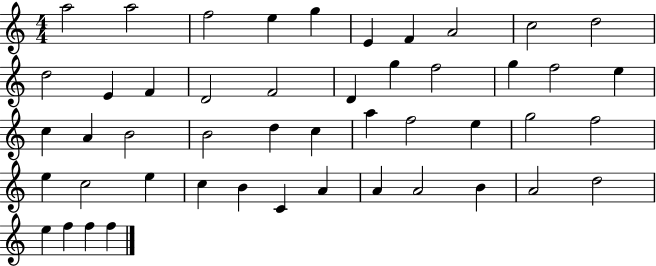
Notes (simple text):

A5/h A5/h F5/h E5/q G5/q E4/q F4/q A4/h C5/h D5/h D5/h E4/q F4/q D4/h F4/h D4/q G5/q F5/h G5/q F5/h E5/q C5/q A4/q B4/h B4/h D5/q C5/q A5/q F5/h E5/q G5/h F5/h E5/q C5/h E5/q C5/q B4/q C4/q A4/q A4/q A4/h B4/q A4/h D5/h E5/q F5/q F5/q F5/q